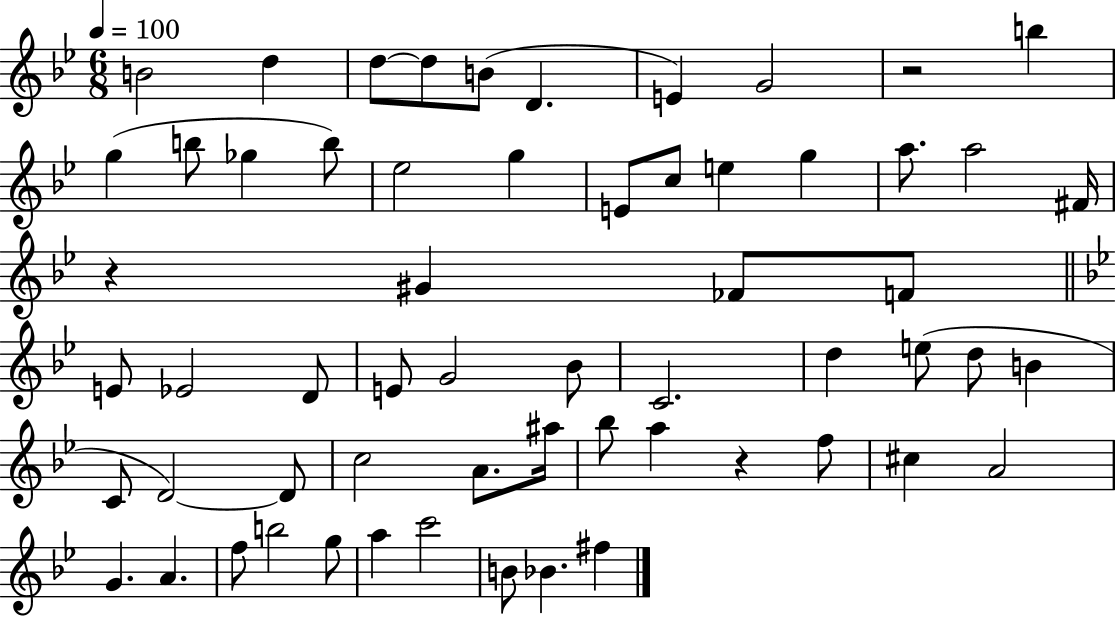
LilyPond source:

{
  \clef treble
  \numericTimeSignature
  \time 6/8
  \key bes \major
  \tempo 4 = 100
  b'2 d''4 | d''8~ d''8 b'8( d'4. | e'4) g'2 | r2 b''4 | \break g''4( b''8 ges''4 b''8) | ees''2 g''4 | e'8 c''8 e''4 g''4 | a''8. a''2 fis'16 | \break r4 gis'4 fes'8 f'8 | \bar "||" \break \key bes \major e'8 ees'2 d'8 | e'8 g'2 bes'8 | c'2. | d''4 e''8( d''8 b'4 | \break c'8 d'2~) d'8 | c''2 a'8. ais''16 | bes''8 a''4 r4 f''8 | cis''4 a'2 | \break g'4. a'4. | f''8 b''2 g''8 | a''4 c'''2 | b'8 bes'4. fis''4 | \break \bar "|."
}